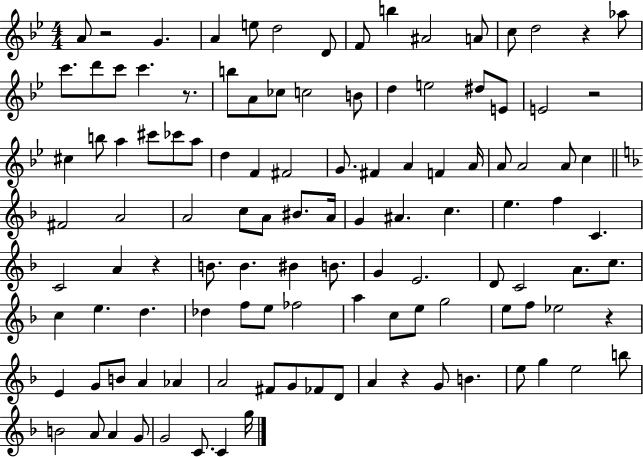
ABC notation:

X:1
T:
M:4/4
L:1/8
K:Bb
A z4 G3 | A2 =e d4 D | F =b2 ^A4 =A | c d4 z2 _a |
c'3/2 d' c' c'3 z3/2 | =b A _c =c4 =B | d2 =e4 ^d =E | =E4 z4 |
^c2 =b a2 ^c' _c' a | d2 F2 ^F4 | G3/2 ^F2 A2 =F2 A/2 | A A4 A c2 ||
K:F
^F4 A4 | A4 c A ^B3/2 A/2 | G2 ^A3 c3 | e3 f2 C3 |
C4 A2 z2 | =B3/2 =B3 ^B2 =B3/2 | G2 E6 | D C4 A3/2 c3/2 |
c2 e3 d3 | _d2 f e _f4 | a2 c e g4 | e f _e4 z2 |
E2 G =B A2 _A2 | A4 ^F G _F D | A2 z2 G =B3 | e g2 e4 =b |
=B4 A A2 G | G4 C3/2 C2 g/2 |]